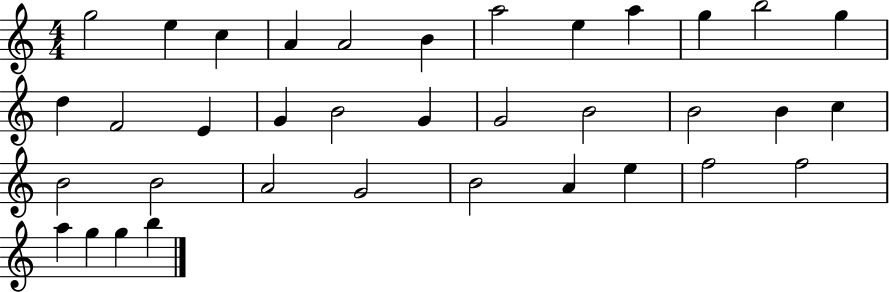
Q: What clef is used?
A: treble